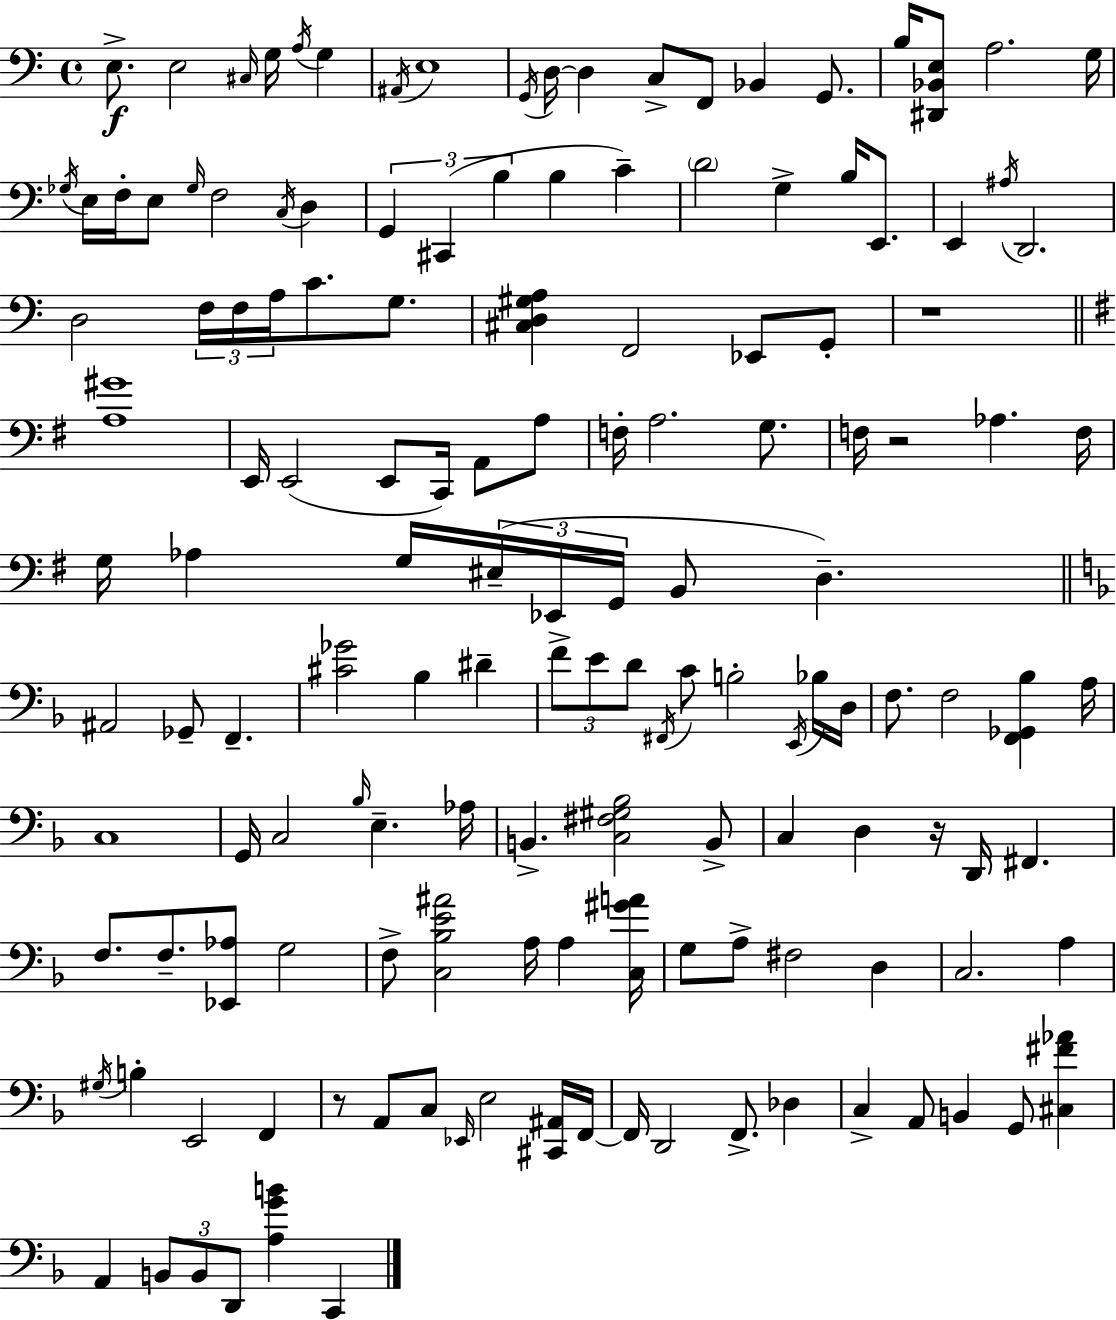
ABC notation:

X:1
T:
M:C
L:1/8
K:Am clef=bass
!f!!accent!E,3/2 E,4 {^C,/2} G,/2 {/A,/2} G,2 | {/^A,,/2} E,8 | {/G,,/2} D,/2- D,2 !accent!C, F,, _B,,2 G,,3/2 | B,/2 [^D,,_B,,E,] A,6 G,/2 |
{/_G,/2} E,/2 .F,/2 E, {_G,/2} F,4 {/C,/2} D,2 | (3G,,2 (^C,,2 B,2 B,2 !tenuto!=C2) | D4 !accent!G,2 B,/2 E,,3/2 | E,,2 {/^A,/2} D,,6 |
D,4 (3F,/2 F,/2 A,/2 C3/2 G,3/2 | [^C,D,^G,A,]2 F,,4 _E,, .=G,, | z8 ||
K:G clef=bass
[A,^G]8 | E,,/2 (E,,4 E,, C,,/2) A,, A, | .=F,/2 A,6 G,3/2 | =F,/2 z4 _A,3 =F,/2 |
G,/2 _A,2 G,/2 (3(!tenuto!^E,/2 _E,,/2 G,,/2 B,, !tenuto!D,3) ||
K:F clef=bass
^A,,4 !tenuto!_G,, !tenuto!F,,3 | [^C_G]4 B,2 !tenuto!^D2 | (3!accent!F E D {/^F,,/2} C .=B,4 {/E,,/2} _B,/2 D,/2 | F,3/2 F,4 [F,,_G,,B,]2 A,/2 |
C,8 | G,,/2 C,4 {B,/2} !tenuto!E,3 _A,/2 | !accent!=B,,3 [C,^F,^G,_B,]4 !accent!=B,, | C,2 D,2 z/2 D,,/2 ^F,,3 |
F,3/2 !tenuto!F,3/2 [_E,,_A,] G,4 | !accent!F, [C,B,E^A]4 =A,/2 =A,2 [C,^G=A]/2 | G, !accent!A, ^F,4 D,2 | C,6 A,2 |
{/^G,/2} .=B,2 E,,4 F,,2 | z A,, C, {_E,,/2} =E,4 [^C,,^A,,]/2 F,,/2- | F,,/2 D,,4 !accent!F,,3/2 _D,2 | !accent!C,2 A,, =B,,2 G,, [^C,^F_A]2 |
A,,2 (3=B,, =B,, D,, [A,G=B]2 C,,2 |]